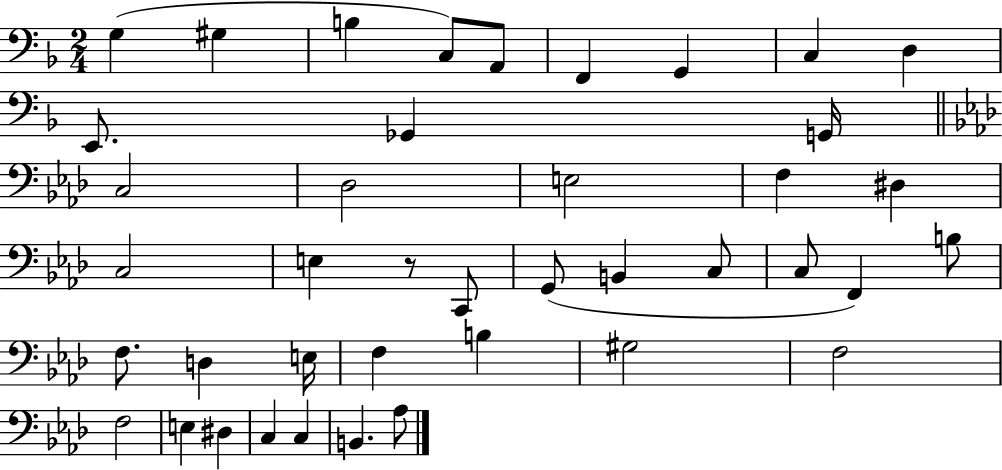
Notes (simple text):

G3/q G#3/q B3/q C3/e A2/e F2/q G2/q C3/q D3/q E2/e. Gb2/q G2/s C3/h Db3/h E3/h F3/q D#3/q C3/h E3/q R/e C2/e G2/e B2/q C3/e C3/e F2/q B3/e F3/e. D3/q E3/s F3/q B3/q G#3/h F3/h F3/h E3/q D#3/q C3/q C3/q B2/q. Ab3/e